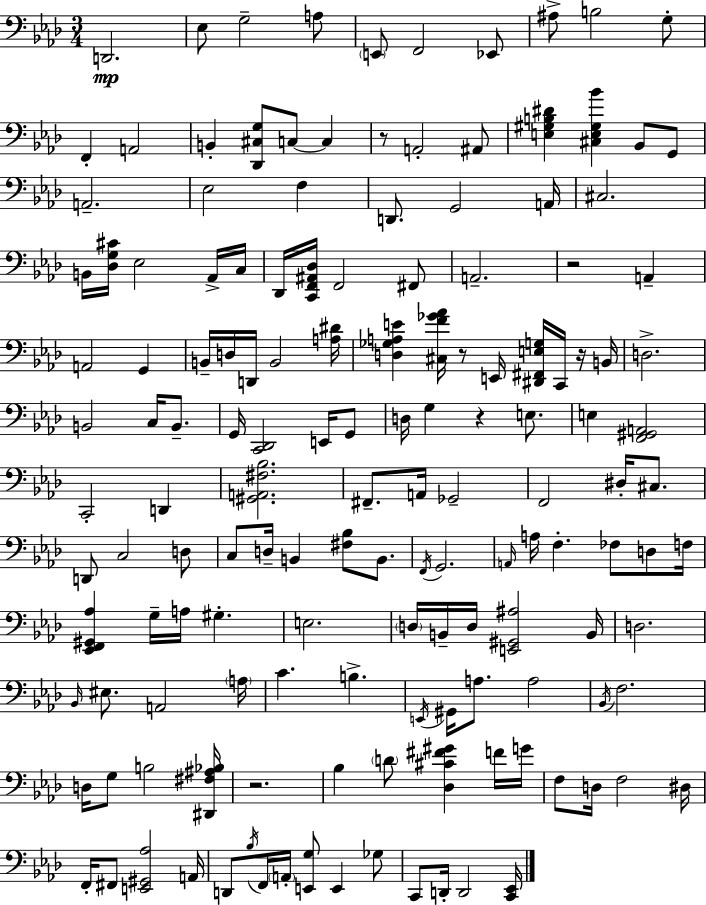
D2/h. Eb3/e G3/h A3/e E2/e F2/h Eb2/e A#3/e B3/h G3/e F2/q A2/h B2/q [Db2,C#3,G3]/e C3/e C3/q R/e A2/h A#2/e [E3,G#3,B3,D#4]/q [C#3,E3,G#3,Bb4]/q Bb2/e G2/e A2/h. Eb3/h F3/q D2/e. G2/h A2/s C#3/h. B2/s [Db3,G3,C#4]/s Eb3/h Ab2/s C3/s Db2/s [C2,F2,A#2,Db3]/s F2/h F#2/e A2/h. R/h A2/q A2/h G2/q B2/s D3/s D2/s B2/h [A3,D#4]/s [D3,Gb3,A3,E4]/q [C#3,F4,Gb4,Ab4]/s R/e E2/s [D#2,F#2,E3,G3]/s C2/s R/s B2/s D3/h. B2/h C3/s B2/e. G2/s [C2,Db2]/h E2/s G2/e D3/s G3/q R/q E3/e. E3/q [F2,G#2,A2]/h C2/h D2/q [G#2,A2,F#3,Bb3]/h. F#2/e. A2/s Gb2/h F2/h D#3/s C#3/e. D2/e C3/h D3/e C3/e D3/s B2/q [F#3,Bb3]/e B2/e. {F2/s} G2/h. {A2/s} A3/s F3/q. Fb3/e D3/e F3/s [Eb2,F2,G#2,Ab3]/q G3/s A3/s G#3/q. E3/h. D3/s B2/s D3/s [E2,G#2,A#3]/h B2/s D3/h. {Bb2/s} E#3/e. A2/h A3/s C4/q. B3/q. {E2/s} G#2/s A3/e. A3/h {Bb2/s} F3/h. D3/s G3/e B3/h [D#2,F#3,A#3,Bb3]/s R/h. Bb3/q D4/e [Db3,C#4,F#4,G#4]/q F4/s G4/s F3/e D3/s F3/h D#3/s F2/s F#2/e [E2,G#2,Ab3]/h A2/s D2/e {Bb3/s} F2/s A2/s [E2,G3]/e E2/q Gb3/e C2/e D2/s D2/h [C2,Eb2]/s